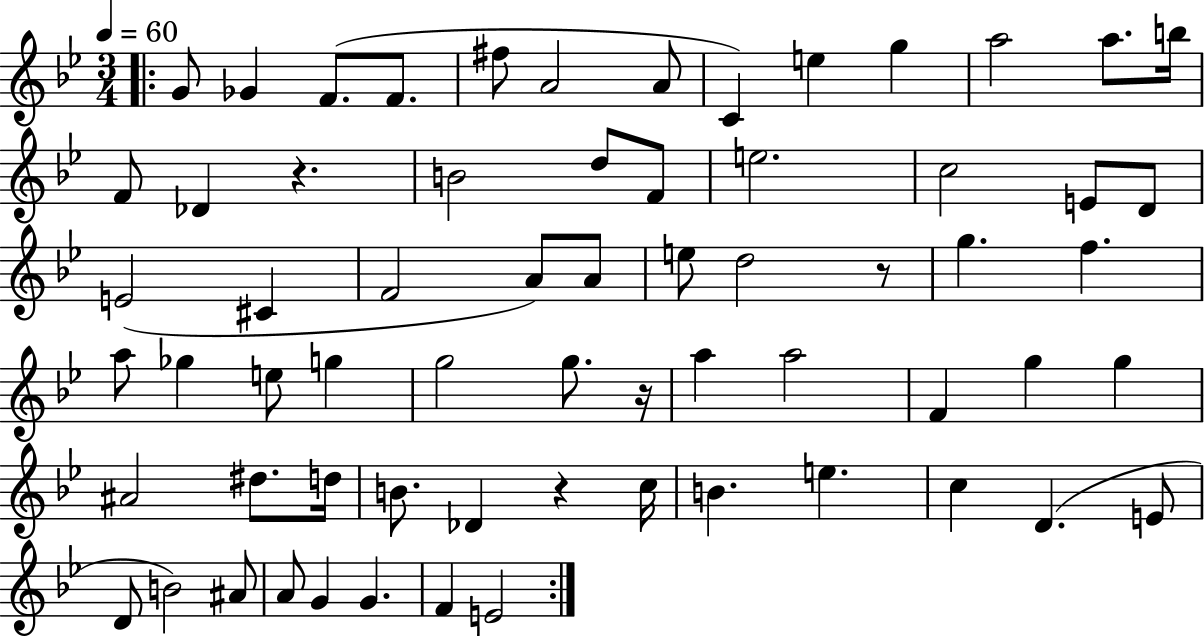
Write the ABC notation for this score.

X:1
T:
M:3/4
L:1/8
Q:1/4=60
K:Bb
|: G _G2 (F3/2 F3/2 | ^f A4 A | C2) =e2 g2 | a4 a3/2 =b/2 |
F _D2 z3 | =B4 d F | =e6 | c4 =E D |
(=E4 ^C2 | F4 A) A | =e d4 z | g3 f3 |
a _g2 =e =g2 | g4 g3/2 z/2 | a2 a4 | F2 g2 g2 |
^A4 ^d3/2 =d/2 | =B3/2 _D2 z2 c/2 | =B3 =e3 | c2 (D3 =E |
D =B4) ^A | A G2 G3 | F2 =E4 :|